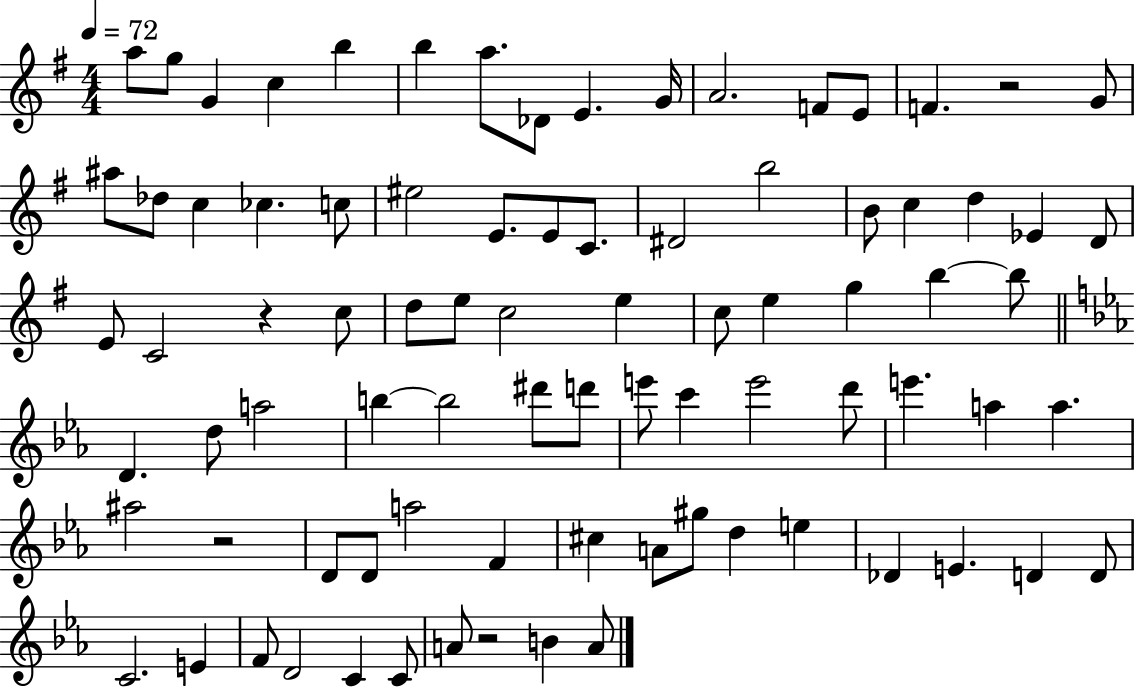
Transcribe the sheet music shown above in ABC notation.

X:1
T:
M:4/4
L:1/8
Q:1/4=72
K:G
a g G2 c2 b2 | b2 a3/2 _D E3 G/2 | A6 =F E | =F3 z4 G |
^a _d c2 _c3 =c | ^e4 =E3/2 =E C3/2 | ^D4 b4 | B c2 d2 _E2 D |
E C4 z2 c | d e c4 e2 | c e2 g2 b2- b ||
K:Eb
D3 d =a4 | =b2- =b4 ^d' =d' | =e' c'2 =e'4 d' | =e'3 =a2 =a3 |
^a4 z4 | D D =a4 F2 | ^c2 =A ^g d2 =e2 | _D2 =E3 =D2 =D |
C6 =E2 | F D4 C2 C | =A z4 =B2 =A |]